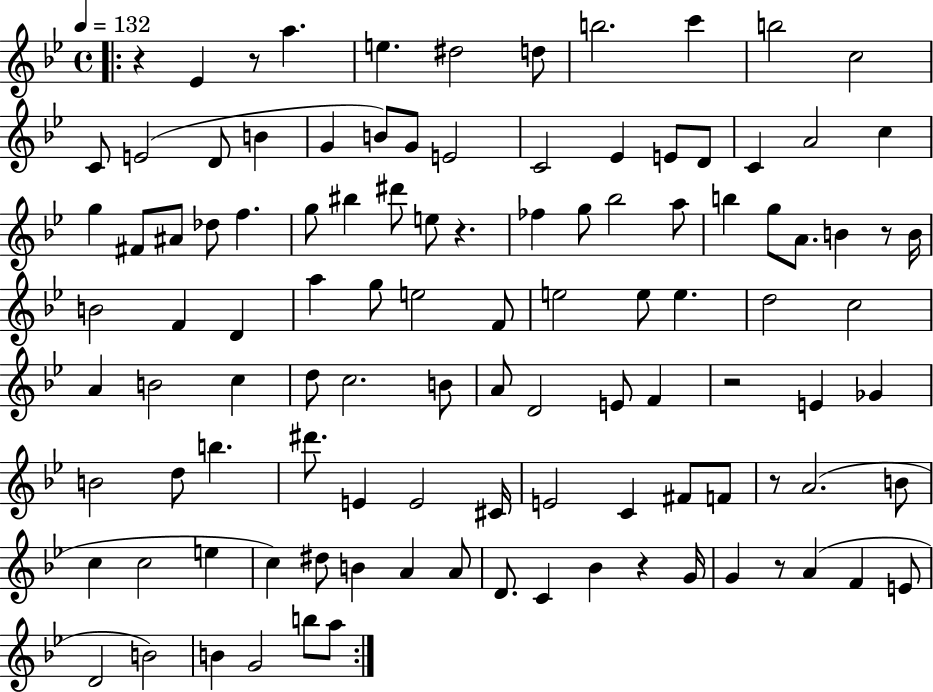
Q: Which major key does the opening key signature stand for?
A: Bb major